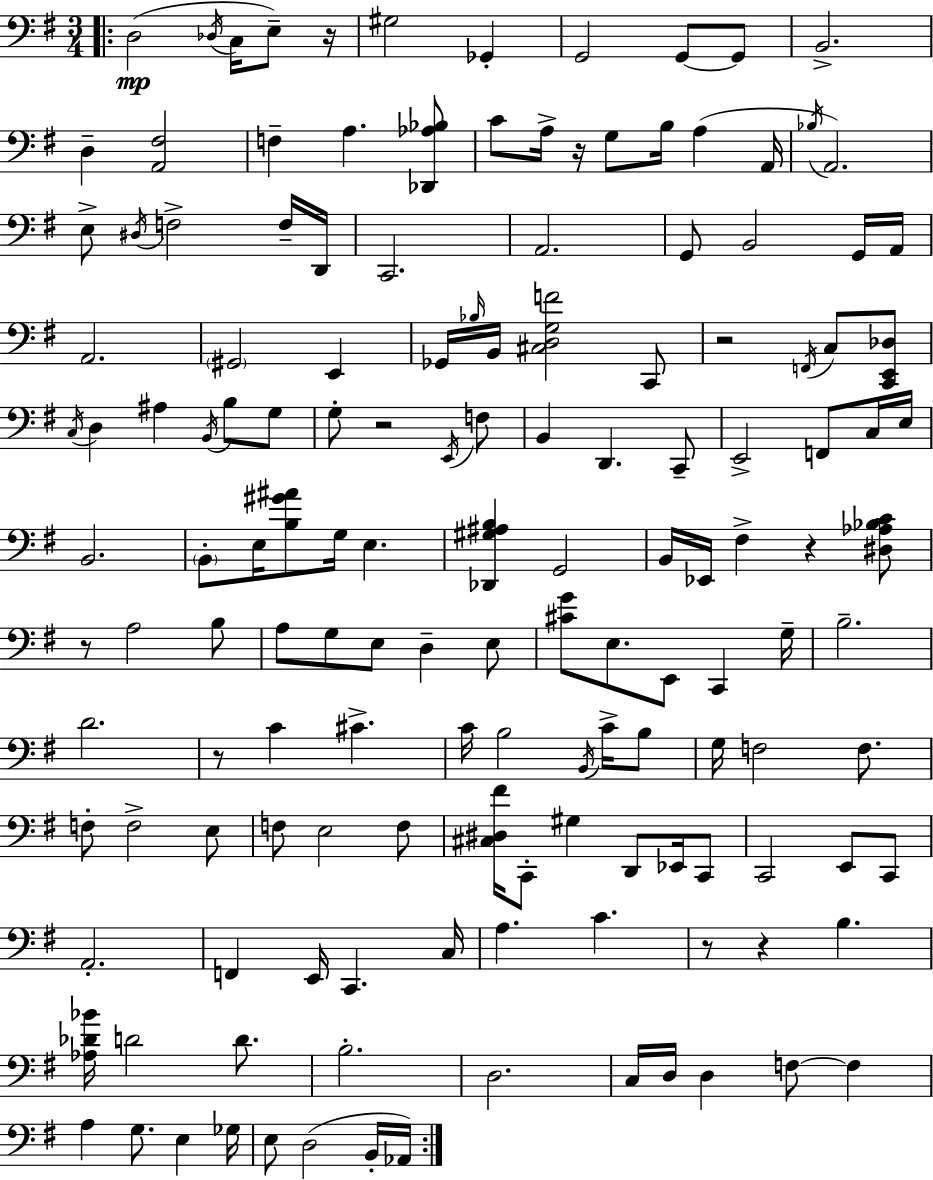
X:1
T:
M:3/4
L:1/8
K:Em clef=bass
|: (!mp!D,4 {/_D,/2} C,/2 !tenuto!E,) z/2 | ^G,4 ._G,,2 | G,,4 G,,- G,, | !accent!B,,6 |
!tenuto!D,2 [A,,F,]4 | !tenuto!=F,2 A,3 [_D,,_A,_B,] | C !accent!A,/2 z/2 G, B,/2 (A,2 A,,/2 | {/_B,/2} A,,6) |
!accent!E, {/^D,/2} !accent!=F,4 !tenuto!=F,/2 =D,,/2 | C,,6 | A,,6 | G,, B,,4 G,,/2 A,,/2 |
A,,6 | ^G,,4 E,,2 | _G,,/2 {_B,/2} =B,,/2 [^C,D,=G,=F]4 =C,, | z4 {/=F,,/2} C, [C,,E,,_D,] |
{/C,/2} D,2 ^A,2 {/B,,/2} B, G, | .G, z4 {/E,,/2} =F, | B,,2 D,,3 !tenuto!C,, | !accent!E,,4 =F,, C,/2 E,/2 |
B,,6 | .B,, E,/2 [B,^G^A] =G,/2 E,3 | [_D,,^G,^A,B,]2 =G,,4 | B,,/2 _E,,/2 !accent!F,2 z2 [^D,_A,_B,C] |
z A,4 B, | A, G, E, !tenuto!D,2 E, | [^CG] E,3/2 E,, =C,,2 !tenuto!G,/2 | !tenuto!B,6 |
D6 | z C2 !accent!^C3 | C/2 B,4 {/B,,/2} !accent!C/2 B, | G,/2 =F,4 =F,3/2 |
.=F, !accent!=F,4 E, | =F, E,4 =F, | [^C,^D,F]/2 .=C,, ^G,2 =D,, _E,,/2 =C,, | C,,4 E,, C,, |
.A,,6 | =F,,2 E,,/2 C,,3 C,/2 | A,3 C3 | z z2 B,3 |
[_A,_D_B]/2 =D4 =D3/2 | .B,6 | D,6 | C,/2 D,/2 D,2 =F,- =F,2 |
A,2 G,3/2 E,2 _G,/2 | E, (D,4 .B,,/2 _A,,/2) :|